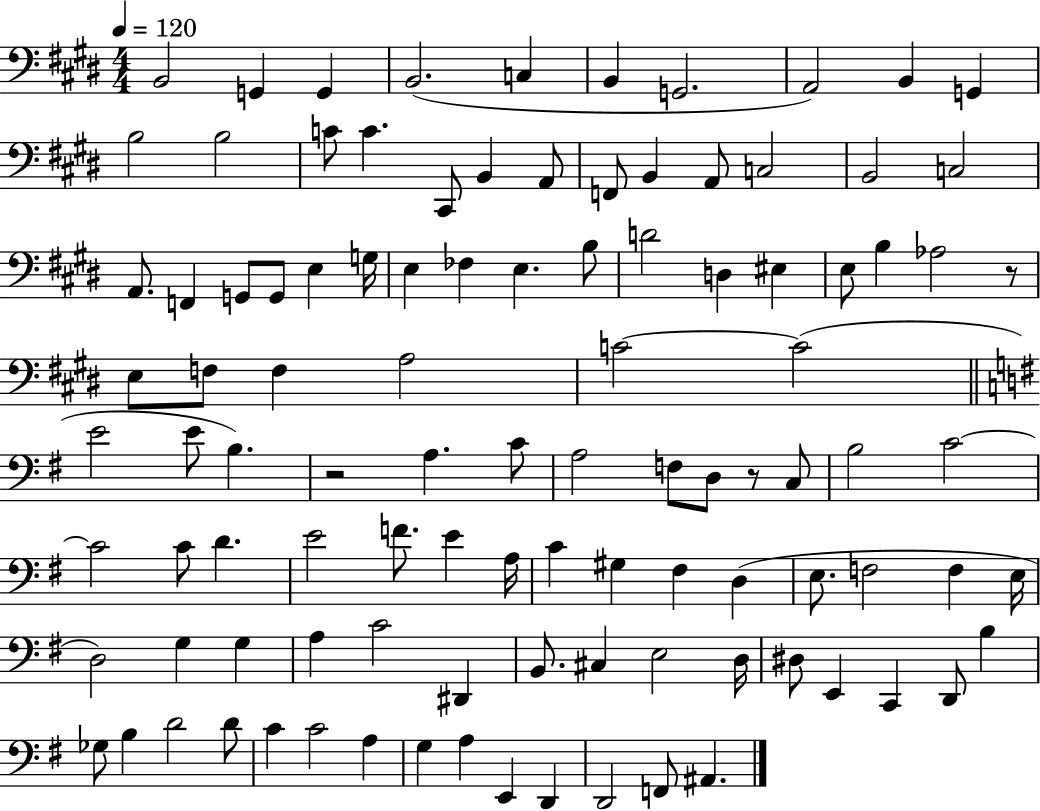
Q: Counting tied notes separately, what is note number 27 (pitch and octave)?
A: G2